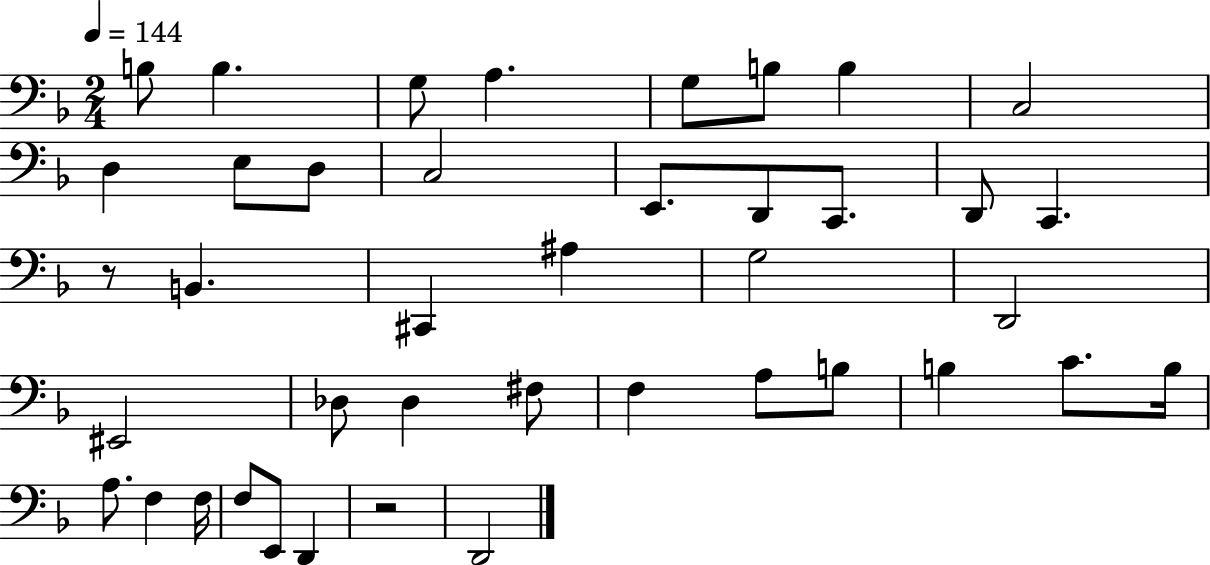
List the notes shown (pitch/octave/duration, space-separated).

B3/e B3/q. G3/e A3/q. G3/e B3/e B3/q C3/h D3/q E3/e D3/e C3/h E2/e. D2/e C2/e. D2/e C2/q. R/e B2/q. C#2/q A#3/q G3/h D2/h E#2/h Db3/e Db3/q F#3/e F3/q A3/e B3/e B3/q C4/e. B3/s A3/e. F3/q F3/s F3/e E2/e D2/q R/h D2/h